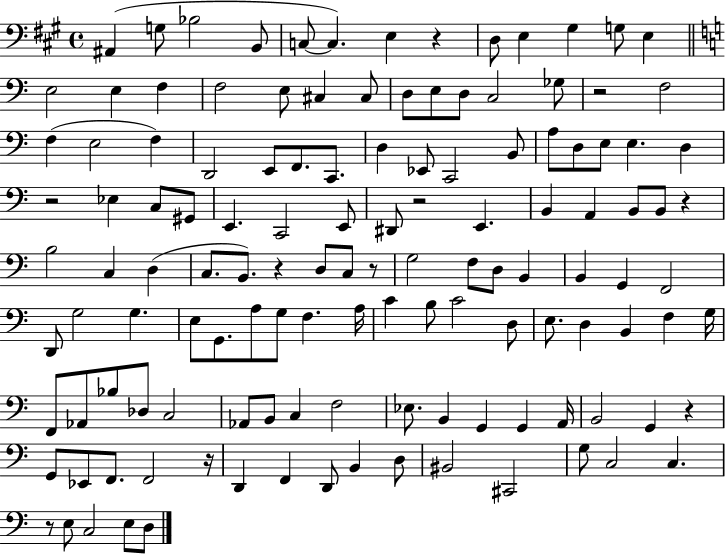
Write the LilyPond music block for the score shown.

{
  \clef bass
  \time 4/4
  \defaultTimeSignature
  \key a \major
  ais,4( g8 bes2 b,8 | c8~ c4.) e4 r4 | d8 e4 gis4 g8 e4 | \bar "||" \break \key a \minor e2 e4 f4 | f2 e8 cis4 cis8 | d8 e8 d8 c2 ges8 | r2 f2 | \break f4( e2 f4) | d,2 e,8 f,8. c,8. | d4 ees,8 c,2 b,8 | a8 d8 e8 e4. d4 | \break r2 ees4 c8 gis,8 | e,4. c,2 e,8 | dis,8 r2 e,4. | b,4 a,4 b,8 b,8 r4 | \break b2 c4 d4( | c8. b,8.) r4 d8 c8 r8 | g2 f8 d8 b,4 | b,4 g,4 f,2 | \break d,8 g2 g4. | e8 g,8. a8 g8 f4. a16 | c'4 b8 c'2 d8 | e8. d4 b,4 f4 g16 | \break f,8 aes,8 bes8 des8 c2 | aes,8 b,8 c4 f2 | ees8. b,4 g,4 g,4 a,16 | b,2 g,4 r4 | \break g,8 ees,8 f,8. f,2 r16 | d,4 f,4 d,8 b,4 d8 | bis,2 cis,2 | g8 c2 c4. | \break r8 e8 c2 e8 d8 | \bar "|."
}